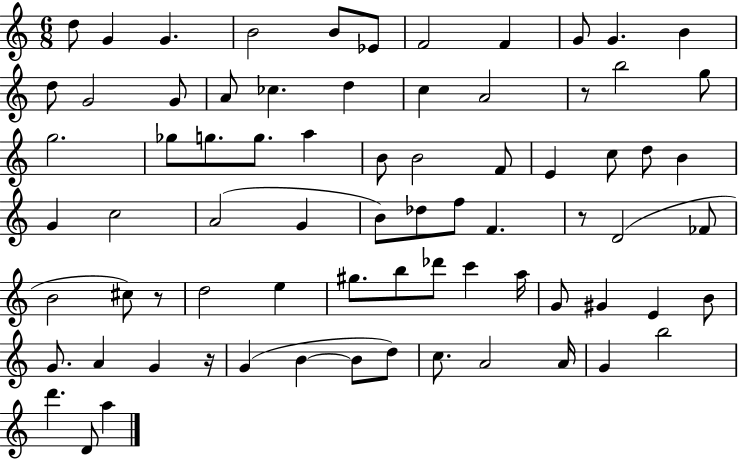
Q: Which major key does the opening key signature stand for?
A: C major